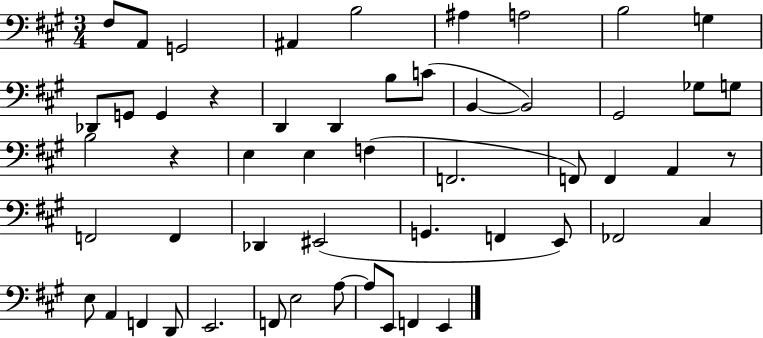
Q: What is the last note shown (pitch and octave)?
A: E2